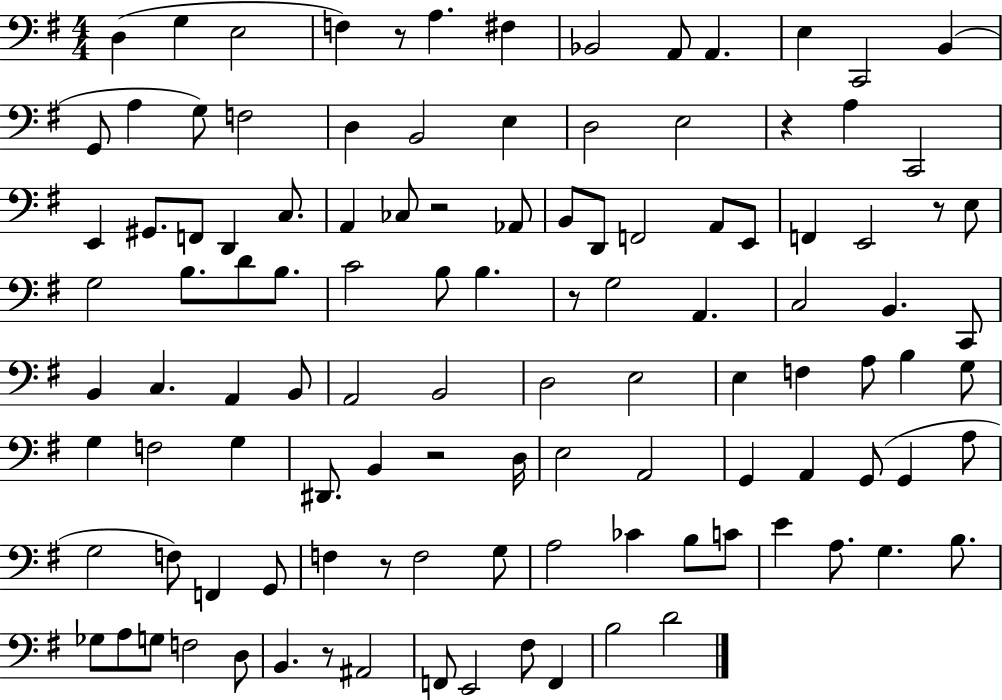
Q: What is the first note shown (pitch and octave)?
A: D3